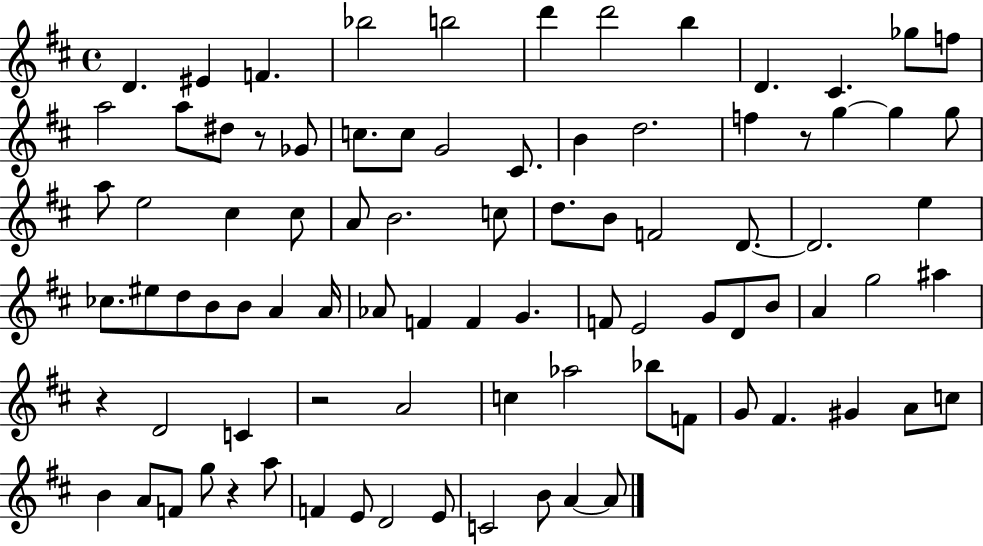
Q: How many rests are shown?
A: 5